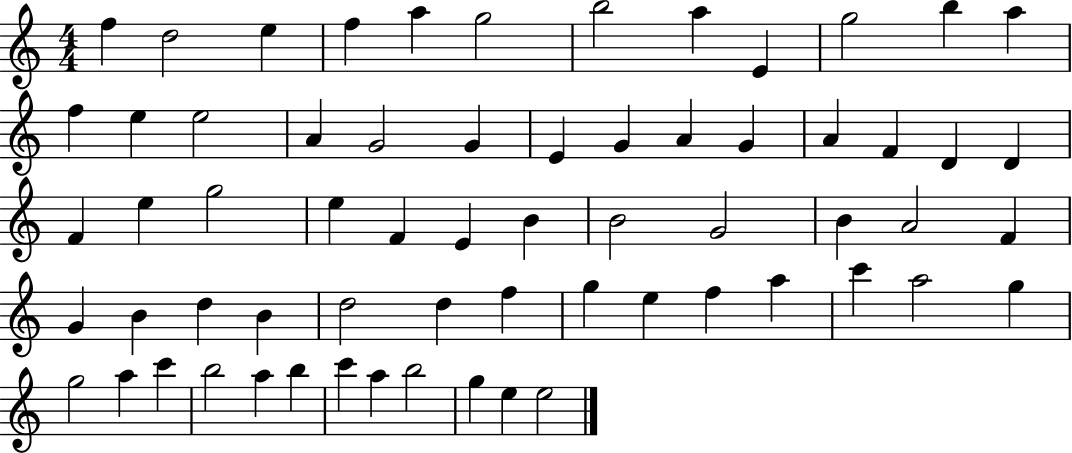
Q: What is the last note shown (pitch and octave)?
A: E5